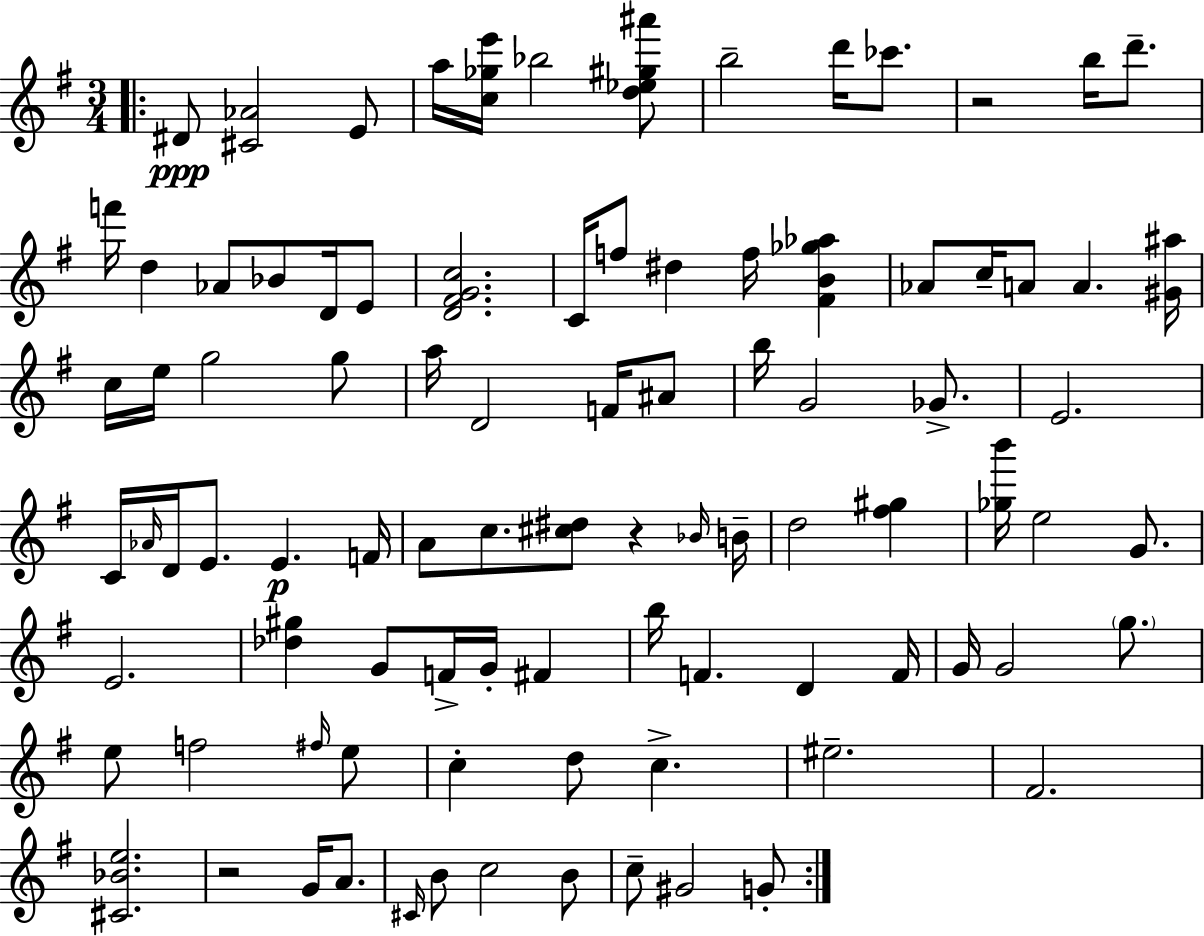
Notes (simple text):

D#4/e [C#4,Ab4]/h E4/e A5/s [C5,Gb5,E6]/s Bb5/h [D5,Eb5,G#5,A#6]/e B5/h D6/s Cb6/e. R/h B5/s D6/e. F6/s D5/q Ab4/e Bb4/e D4/s E4/e [D4,F#4,G4,C5]/h. C4/s F5/e D#5/q F5/s [F#4,B4,Gb5,Ab5]/q Ab4/e C5/s A4/e A4/q. [G#4,A#5]/s C5/s E5/s G5/h G5/e A5/s D4/h F4/s A#4/e B5/s G4/h Gb4/e. E4/h. C4/s {Ab4/s} D4/s E4/e. E4/q. F4/s A4/e C5/e. [C#5,D#5]/e R/q {Bb4/s} B4/s D5/h [F#5,G#5]/q [Gb5,B6]/s E5/h G4/e. E4/h. [Db5,G#5]/q G4/e F4/s G4/s F#4/q B5/s F4/q. D4/q F4/s G4/s G4/h G5/e. E5/e F5/h {F#5/s} E5/e C5/q D5/e C5/q. E#5/h. F#4/h. [C#4,Bb4,E5]/h. R/h G4/s A4/e. {C#4/s} B4/e C5/h B4/e C5/e G#4/h G4/e